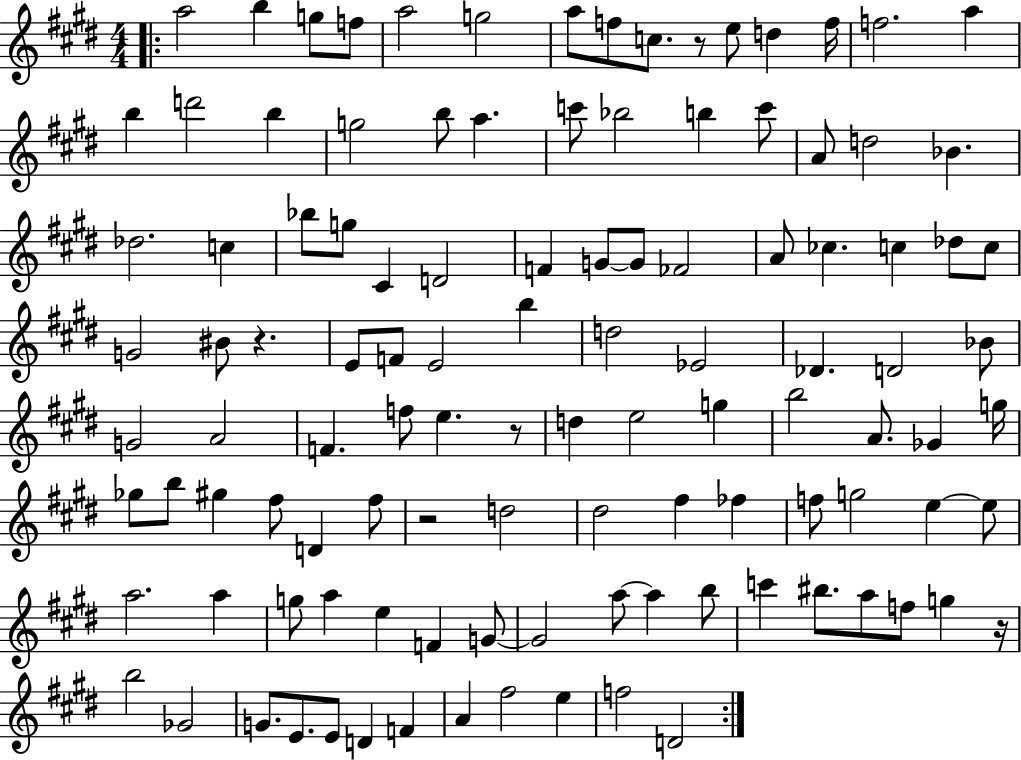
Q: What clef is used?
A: treble